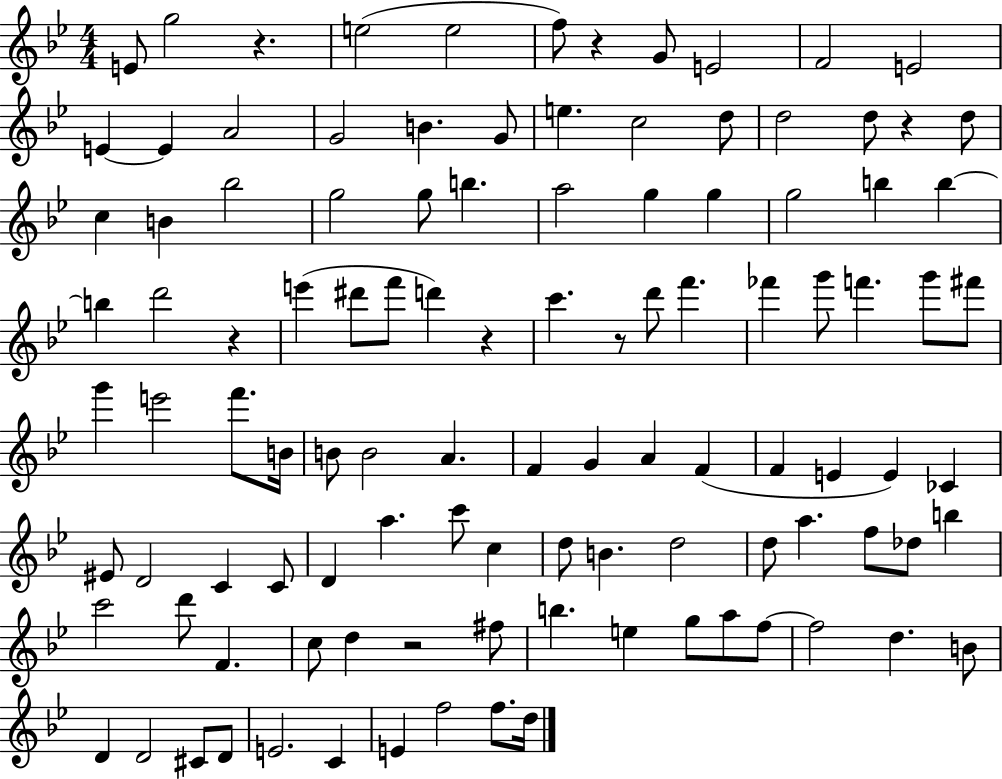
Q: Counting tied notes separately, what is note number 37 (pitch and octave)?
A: D#6